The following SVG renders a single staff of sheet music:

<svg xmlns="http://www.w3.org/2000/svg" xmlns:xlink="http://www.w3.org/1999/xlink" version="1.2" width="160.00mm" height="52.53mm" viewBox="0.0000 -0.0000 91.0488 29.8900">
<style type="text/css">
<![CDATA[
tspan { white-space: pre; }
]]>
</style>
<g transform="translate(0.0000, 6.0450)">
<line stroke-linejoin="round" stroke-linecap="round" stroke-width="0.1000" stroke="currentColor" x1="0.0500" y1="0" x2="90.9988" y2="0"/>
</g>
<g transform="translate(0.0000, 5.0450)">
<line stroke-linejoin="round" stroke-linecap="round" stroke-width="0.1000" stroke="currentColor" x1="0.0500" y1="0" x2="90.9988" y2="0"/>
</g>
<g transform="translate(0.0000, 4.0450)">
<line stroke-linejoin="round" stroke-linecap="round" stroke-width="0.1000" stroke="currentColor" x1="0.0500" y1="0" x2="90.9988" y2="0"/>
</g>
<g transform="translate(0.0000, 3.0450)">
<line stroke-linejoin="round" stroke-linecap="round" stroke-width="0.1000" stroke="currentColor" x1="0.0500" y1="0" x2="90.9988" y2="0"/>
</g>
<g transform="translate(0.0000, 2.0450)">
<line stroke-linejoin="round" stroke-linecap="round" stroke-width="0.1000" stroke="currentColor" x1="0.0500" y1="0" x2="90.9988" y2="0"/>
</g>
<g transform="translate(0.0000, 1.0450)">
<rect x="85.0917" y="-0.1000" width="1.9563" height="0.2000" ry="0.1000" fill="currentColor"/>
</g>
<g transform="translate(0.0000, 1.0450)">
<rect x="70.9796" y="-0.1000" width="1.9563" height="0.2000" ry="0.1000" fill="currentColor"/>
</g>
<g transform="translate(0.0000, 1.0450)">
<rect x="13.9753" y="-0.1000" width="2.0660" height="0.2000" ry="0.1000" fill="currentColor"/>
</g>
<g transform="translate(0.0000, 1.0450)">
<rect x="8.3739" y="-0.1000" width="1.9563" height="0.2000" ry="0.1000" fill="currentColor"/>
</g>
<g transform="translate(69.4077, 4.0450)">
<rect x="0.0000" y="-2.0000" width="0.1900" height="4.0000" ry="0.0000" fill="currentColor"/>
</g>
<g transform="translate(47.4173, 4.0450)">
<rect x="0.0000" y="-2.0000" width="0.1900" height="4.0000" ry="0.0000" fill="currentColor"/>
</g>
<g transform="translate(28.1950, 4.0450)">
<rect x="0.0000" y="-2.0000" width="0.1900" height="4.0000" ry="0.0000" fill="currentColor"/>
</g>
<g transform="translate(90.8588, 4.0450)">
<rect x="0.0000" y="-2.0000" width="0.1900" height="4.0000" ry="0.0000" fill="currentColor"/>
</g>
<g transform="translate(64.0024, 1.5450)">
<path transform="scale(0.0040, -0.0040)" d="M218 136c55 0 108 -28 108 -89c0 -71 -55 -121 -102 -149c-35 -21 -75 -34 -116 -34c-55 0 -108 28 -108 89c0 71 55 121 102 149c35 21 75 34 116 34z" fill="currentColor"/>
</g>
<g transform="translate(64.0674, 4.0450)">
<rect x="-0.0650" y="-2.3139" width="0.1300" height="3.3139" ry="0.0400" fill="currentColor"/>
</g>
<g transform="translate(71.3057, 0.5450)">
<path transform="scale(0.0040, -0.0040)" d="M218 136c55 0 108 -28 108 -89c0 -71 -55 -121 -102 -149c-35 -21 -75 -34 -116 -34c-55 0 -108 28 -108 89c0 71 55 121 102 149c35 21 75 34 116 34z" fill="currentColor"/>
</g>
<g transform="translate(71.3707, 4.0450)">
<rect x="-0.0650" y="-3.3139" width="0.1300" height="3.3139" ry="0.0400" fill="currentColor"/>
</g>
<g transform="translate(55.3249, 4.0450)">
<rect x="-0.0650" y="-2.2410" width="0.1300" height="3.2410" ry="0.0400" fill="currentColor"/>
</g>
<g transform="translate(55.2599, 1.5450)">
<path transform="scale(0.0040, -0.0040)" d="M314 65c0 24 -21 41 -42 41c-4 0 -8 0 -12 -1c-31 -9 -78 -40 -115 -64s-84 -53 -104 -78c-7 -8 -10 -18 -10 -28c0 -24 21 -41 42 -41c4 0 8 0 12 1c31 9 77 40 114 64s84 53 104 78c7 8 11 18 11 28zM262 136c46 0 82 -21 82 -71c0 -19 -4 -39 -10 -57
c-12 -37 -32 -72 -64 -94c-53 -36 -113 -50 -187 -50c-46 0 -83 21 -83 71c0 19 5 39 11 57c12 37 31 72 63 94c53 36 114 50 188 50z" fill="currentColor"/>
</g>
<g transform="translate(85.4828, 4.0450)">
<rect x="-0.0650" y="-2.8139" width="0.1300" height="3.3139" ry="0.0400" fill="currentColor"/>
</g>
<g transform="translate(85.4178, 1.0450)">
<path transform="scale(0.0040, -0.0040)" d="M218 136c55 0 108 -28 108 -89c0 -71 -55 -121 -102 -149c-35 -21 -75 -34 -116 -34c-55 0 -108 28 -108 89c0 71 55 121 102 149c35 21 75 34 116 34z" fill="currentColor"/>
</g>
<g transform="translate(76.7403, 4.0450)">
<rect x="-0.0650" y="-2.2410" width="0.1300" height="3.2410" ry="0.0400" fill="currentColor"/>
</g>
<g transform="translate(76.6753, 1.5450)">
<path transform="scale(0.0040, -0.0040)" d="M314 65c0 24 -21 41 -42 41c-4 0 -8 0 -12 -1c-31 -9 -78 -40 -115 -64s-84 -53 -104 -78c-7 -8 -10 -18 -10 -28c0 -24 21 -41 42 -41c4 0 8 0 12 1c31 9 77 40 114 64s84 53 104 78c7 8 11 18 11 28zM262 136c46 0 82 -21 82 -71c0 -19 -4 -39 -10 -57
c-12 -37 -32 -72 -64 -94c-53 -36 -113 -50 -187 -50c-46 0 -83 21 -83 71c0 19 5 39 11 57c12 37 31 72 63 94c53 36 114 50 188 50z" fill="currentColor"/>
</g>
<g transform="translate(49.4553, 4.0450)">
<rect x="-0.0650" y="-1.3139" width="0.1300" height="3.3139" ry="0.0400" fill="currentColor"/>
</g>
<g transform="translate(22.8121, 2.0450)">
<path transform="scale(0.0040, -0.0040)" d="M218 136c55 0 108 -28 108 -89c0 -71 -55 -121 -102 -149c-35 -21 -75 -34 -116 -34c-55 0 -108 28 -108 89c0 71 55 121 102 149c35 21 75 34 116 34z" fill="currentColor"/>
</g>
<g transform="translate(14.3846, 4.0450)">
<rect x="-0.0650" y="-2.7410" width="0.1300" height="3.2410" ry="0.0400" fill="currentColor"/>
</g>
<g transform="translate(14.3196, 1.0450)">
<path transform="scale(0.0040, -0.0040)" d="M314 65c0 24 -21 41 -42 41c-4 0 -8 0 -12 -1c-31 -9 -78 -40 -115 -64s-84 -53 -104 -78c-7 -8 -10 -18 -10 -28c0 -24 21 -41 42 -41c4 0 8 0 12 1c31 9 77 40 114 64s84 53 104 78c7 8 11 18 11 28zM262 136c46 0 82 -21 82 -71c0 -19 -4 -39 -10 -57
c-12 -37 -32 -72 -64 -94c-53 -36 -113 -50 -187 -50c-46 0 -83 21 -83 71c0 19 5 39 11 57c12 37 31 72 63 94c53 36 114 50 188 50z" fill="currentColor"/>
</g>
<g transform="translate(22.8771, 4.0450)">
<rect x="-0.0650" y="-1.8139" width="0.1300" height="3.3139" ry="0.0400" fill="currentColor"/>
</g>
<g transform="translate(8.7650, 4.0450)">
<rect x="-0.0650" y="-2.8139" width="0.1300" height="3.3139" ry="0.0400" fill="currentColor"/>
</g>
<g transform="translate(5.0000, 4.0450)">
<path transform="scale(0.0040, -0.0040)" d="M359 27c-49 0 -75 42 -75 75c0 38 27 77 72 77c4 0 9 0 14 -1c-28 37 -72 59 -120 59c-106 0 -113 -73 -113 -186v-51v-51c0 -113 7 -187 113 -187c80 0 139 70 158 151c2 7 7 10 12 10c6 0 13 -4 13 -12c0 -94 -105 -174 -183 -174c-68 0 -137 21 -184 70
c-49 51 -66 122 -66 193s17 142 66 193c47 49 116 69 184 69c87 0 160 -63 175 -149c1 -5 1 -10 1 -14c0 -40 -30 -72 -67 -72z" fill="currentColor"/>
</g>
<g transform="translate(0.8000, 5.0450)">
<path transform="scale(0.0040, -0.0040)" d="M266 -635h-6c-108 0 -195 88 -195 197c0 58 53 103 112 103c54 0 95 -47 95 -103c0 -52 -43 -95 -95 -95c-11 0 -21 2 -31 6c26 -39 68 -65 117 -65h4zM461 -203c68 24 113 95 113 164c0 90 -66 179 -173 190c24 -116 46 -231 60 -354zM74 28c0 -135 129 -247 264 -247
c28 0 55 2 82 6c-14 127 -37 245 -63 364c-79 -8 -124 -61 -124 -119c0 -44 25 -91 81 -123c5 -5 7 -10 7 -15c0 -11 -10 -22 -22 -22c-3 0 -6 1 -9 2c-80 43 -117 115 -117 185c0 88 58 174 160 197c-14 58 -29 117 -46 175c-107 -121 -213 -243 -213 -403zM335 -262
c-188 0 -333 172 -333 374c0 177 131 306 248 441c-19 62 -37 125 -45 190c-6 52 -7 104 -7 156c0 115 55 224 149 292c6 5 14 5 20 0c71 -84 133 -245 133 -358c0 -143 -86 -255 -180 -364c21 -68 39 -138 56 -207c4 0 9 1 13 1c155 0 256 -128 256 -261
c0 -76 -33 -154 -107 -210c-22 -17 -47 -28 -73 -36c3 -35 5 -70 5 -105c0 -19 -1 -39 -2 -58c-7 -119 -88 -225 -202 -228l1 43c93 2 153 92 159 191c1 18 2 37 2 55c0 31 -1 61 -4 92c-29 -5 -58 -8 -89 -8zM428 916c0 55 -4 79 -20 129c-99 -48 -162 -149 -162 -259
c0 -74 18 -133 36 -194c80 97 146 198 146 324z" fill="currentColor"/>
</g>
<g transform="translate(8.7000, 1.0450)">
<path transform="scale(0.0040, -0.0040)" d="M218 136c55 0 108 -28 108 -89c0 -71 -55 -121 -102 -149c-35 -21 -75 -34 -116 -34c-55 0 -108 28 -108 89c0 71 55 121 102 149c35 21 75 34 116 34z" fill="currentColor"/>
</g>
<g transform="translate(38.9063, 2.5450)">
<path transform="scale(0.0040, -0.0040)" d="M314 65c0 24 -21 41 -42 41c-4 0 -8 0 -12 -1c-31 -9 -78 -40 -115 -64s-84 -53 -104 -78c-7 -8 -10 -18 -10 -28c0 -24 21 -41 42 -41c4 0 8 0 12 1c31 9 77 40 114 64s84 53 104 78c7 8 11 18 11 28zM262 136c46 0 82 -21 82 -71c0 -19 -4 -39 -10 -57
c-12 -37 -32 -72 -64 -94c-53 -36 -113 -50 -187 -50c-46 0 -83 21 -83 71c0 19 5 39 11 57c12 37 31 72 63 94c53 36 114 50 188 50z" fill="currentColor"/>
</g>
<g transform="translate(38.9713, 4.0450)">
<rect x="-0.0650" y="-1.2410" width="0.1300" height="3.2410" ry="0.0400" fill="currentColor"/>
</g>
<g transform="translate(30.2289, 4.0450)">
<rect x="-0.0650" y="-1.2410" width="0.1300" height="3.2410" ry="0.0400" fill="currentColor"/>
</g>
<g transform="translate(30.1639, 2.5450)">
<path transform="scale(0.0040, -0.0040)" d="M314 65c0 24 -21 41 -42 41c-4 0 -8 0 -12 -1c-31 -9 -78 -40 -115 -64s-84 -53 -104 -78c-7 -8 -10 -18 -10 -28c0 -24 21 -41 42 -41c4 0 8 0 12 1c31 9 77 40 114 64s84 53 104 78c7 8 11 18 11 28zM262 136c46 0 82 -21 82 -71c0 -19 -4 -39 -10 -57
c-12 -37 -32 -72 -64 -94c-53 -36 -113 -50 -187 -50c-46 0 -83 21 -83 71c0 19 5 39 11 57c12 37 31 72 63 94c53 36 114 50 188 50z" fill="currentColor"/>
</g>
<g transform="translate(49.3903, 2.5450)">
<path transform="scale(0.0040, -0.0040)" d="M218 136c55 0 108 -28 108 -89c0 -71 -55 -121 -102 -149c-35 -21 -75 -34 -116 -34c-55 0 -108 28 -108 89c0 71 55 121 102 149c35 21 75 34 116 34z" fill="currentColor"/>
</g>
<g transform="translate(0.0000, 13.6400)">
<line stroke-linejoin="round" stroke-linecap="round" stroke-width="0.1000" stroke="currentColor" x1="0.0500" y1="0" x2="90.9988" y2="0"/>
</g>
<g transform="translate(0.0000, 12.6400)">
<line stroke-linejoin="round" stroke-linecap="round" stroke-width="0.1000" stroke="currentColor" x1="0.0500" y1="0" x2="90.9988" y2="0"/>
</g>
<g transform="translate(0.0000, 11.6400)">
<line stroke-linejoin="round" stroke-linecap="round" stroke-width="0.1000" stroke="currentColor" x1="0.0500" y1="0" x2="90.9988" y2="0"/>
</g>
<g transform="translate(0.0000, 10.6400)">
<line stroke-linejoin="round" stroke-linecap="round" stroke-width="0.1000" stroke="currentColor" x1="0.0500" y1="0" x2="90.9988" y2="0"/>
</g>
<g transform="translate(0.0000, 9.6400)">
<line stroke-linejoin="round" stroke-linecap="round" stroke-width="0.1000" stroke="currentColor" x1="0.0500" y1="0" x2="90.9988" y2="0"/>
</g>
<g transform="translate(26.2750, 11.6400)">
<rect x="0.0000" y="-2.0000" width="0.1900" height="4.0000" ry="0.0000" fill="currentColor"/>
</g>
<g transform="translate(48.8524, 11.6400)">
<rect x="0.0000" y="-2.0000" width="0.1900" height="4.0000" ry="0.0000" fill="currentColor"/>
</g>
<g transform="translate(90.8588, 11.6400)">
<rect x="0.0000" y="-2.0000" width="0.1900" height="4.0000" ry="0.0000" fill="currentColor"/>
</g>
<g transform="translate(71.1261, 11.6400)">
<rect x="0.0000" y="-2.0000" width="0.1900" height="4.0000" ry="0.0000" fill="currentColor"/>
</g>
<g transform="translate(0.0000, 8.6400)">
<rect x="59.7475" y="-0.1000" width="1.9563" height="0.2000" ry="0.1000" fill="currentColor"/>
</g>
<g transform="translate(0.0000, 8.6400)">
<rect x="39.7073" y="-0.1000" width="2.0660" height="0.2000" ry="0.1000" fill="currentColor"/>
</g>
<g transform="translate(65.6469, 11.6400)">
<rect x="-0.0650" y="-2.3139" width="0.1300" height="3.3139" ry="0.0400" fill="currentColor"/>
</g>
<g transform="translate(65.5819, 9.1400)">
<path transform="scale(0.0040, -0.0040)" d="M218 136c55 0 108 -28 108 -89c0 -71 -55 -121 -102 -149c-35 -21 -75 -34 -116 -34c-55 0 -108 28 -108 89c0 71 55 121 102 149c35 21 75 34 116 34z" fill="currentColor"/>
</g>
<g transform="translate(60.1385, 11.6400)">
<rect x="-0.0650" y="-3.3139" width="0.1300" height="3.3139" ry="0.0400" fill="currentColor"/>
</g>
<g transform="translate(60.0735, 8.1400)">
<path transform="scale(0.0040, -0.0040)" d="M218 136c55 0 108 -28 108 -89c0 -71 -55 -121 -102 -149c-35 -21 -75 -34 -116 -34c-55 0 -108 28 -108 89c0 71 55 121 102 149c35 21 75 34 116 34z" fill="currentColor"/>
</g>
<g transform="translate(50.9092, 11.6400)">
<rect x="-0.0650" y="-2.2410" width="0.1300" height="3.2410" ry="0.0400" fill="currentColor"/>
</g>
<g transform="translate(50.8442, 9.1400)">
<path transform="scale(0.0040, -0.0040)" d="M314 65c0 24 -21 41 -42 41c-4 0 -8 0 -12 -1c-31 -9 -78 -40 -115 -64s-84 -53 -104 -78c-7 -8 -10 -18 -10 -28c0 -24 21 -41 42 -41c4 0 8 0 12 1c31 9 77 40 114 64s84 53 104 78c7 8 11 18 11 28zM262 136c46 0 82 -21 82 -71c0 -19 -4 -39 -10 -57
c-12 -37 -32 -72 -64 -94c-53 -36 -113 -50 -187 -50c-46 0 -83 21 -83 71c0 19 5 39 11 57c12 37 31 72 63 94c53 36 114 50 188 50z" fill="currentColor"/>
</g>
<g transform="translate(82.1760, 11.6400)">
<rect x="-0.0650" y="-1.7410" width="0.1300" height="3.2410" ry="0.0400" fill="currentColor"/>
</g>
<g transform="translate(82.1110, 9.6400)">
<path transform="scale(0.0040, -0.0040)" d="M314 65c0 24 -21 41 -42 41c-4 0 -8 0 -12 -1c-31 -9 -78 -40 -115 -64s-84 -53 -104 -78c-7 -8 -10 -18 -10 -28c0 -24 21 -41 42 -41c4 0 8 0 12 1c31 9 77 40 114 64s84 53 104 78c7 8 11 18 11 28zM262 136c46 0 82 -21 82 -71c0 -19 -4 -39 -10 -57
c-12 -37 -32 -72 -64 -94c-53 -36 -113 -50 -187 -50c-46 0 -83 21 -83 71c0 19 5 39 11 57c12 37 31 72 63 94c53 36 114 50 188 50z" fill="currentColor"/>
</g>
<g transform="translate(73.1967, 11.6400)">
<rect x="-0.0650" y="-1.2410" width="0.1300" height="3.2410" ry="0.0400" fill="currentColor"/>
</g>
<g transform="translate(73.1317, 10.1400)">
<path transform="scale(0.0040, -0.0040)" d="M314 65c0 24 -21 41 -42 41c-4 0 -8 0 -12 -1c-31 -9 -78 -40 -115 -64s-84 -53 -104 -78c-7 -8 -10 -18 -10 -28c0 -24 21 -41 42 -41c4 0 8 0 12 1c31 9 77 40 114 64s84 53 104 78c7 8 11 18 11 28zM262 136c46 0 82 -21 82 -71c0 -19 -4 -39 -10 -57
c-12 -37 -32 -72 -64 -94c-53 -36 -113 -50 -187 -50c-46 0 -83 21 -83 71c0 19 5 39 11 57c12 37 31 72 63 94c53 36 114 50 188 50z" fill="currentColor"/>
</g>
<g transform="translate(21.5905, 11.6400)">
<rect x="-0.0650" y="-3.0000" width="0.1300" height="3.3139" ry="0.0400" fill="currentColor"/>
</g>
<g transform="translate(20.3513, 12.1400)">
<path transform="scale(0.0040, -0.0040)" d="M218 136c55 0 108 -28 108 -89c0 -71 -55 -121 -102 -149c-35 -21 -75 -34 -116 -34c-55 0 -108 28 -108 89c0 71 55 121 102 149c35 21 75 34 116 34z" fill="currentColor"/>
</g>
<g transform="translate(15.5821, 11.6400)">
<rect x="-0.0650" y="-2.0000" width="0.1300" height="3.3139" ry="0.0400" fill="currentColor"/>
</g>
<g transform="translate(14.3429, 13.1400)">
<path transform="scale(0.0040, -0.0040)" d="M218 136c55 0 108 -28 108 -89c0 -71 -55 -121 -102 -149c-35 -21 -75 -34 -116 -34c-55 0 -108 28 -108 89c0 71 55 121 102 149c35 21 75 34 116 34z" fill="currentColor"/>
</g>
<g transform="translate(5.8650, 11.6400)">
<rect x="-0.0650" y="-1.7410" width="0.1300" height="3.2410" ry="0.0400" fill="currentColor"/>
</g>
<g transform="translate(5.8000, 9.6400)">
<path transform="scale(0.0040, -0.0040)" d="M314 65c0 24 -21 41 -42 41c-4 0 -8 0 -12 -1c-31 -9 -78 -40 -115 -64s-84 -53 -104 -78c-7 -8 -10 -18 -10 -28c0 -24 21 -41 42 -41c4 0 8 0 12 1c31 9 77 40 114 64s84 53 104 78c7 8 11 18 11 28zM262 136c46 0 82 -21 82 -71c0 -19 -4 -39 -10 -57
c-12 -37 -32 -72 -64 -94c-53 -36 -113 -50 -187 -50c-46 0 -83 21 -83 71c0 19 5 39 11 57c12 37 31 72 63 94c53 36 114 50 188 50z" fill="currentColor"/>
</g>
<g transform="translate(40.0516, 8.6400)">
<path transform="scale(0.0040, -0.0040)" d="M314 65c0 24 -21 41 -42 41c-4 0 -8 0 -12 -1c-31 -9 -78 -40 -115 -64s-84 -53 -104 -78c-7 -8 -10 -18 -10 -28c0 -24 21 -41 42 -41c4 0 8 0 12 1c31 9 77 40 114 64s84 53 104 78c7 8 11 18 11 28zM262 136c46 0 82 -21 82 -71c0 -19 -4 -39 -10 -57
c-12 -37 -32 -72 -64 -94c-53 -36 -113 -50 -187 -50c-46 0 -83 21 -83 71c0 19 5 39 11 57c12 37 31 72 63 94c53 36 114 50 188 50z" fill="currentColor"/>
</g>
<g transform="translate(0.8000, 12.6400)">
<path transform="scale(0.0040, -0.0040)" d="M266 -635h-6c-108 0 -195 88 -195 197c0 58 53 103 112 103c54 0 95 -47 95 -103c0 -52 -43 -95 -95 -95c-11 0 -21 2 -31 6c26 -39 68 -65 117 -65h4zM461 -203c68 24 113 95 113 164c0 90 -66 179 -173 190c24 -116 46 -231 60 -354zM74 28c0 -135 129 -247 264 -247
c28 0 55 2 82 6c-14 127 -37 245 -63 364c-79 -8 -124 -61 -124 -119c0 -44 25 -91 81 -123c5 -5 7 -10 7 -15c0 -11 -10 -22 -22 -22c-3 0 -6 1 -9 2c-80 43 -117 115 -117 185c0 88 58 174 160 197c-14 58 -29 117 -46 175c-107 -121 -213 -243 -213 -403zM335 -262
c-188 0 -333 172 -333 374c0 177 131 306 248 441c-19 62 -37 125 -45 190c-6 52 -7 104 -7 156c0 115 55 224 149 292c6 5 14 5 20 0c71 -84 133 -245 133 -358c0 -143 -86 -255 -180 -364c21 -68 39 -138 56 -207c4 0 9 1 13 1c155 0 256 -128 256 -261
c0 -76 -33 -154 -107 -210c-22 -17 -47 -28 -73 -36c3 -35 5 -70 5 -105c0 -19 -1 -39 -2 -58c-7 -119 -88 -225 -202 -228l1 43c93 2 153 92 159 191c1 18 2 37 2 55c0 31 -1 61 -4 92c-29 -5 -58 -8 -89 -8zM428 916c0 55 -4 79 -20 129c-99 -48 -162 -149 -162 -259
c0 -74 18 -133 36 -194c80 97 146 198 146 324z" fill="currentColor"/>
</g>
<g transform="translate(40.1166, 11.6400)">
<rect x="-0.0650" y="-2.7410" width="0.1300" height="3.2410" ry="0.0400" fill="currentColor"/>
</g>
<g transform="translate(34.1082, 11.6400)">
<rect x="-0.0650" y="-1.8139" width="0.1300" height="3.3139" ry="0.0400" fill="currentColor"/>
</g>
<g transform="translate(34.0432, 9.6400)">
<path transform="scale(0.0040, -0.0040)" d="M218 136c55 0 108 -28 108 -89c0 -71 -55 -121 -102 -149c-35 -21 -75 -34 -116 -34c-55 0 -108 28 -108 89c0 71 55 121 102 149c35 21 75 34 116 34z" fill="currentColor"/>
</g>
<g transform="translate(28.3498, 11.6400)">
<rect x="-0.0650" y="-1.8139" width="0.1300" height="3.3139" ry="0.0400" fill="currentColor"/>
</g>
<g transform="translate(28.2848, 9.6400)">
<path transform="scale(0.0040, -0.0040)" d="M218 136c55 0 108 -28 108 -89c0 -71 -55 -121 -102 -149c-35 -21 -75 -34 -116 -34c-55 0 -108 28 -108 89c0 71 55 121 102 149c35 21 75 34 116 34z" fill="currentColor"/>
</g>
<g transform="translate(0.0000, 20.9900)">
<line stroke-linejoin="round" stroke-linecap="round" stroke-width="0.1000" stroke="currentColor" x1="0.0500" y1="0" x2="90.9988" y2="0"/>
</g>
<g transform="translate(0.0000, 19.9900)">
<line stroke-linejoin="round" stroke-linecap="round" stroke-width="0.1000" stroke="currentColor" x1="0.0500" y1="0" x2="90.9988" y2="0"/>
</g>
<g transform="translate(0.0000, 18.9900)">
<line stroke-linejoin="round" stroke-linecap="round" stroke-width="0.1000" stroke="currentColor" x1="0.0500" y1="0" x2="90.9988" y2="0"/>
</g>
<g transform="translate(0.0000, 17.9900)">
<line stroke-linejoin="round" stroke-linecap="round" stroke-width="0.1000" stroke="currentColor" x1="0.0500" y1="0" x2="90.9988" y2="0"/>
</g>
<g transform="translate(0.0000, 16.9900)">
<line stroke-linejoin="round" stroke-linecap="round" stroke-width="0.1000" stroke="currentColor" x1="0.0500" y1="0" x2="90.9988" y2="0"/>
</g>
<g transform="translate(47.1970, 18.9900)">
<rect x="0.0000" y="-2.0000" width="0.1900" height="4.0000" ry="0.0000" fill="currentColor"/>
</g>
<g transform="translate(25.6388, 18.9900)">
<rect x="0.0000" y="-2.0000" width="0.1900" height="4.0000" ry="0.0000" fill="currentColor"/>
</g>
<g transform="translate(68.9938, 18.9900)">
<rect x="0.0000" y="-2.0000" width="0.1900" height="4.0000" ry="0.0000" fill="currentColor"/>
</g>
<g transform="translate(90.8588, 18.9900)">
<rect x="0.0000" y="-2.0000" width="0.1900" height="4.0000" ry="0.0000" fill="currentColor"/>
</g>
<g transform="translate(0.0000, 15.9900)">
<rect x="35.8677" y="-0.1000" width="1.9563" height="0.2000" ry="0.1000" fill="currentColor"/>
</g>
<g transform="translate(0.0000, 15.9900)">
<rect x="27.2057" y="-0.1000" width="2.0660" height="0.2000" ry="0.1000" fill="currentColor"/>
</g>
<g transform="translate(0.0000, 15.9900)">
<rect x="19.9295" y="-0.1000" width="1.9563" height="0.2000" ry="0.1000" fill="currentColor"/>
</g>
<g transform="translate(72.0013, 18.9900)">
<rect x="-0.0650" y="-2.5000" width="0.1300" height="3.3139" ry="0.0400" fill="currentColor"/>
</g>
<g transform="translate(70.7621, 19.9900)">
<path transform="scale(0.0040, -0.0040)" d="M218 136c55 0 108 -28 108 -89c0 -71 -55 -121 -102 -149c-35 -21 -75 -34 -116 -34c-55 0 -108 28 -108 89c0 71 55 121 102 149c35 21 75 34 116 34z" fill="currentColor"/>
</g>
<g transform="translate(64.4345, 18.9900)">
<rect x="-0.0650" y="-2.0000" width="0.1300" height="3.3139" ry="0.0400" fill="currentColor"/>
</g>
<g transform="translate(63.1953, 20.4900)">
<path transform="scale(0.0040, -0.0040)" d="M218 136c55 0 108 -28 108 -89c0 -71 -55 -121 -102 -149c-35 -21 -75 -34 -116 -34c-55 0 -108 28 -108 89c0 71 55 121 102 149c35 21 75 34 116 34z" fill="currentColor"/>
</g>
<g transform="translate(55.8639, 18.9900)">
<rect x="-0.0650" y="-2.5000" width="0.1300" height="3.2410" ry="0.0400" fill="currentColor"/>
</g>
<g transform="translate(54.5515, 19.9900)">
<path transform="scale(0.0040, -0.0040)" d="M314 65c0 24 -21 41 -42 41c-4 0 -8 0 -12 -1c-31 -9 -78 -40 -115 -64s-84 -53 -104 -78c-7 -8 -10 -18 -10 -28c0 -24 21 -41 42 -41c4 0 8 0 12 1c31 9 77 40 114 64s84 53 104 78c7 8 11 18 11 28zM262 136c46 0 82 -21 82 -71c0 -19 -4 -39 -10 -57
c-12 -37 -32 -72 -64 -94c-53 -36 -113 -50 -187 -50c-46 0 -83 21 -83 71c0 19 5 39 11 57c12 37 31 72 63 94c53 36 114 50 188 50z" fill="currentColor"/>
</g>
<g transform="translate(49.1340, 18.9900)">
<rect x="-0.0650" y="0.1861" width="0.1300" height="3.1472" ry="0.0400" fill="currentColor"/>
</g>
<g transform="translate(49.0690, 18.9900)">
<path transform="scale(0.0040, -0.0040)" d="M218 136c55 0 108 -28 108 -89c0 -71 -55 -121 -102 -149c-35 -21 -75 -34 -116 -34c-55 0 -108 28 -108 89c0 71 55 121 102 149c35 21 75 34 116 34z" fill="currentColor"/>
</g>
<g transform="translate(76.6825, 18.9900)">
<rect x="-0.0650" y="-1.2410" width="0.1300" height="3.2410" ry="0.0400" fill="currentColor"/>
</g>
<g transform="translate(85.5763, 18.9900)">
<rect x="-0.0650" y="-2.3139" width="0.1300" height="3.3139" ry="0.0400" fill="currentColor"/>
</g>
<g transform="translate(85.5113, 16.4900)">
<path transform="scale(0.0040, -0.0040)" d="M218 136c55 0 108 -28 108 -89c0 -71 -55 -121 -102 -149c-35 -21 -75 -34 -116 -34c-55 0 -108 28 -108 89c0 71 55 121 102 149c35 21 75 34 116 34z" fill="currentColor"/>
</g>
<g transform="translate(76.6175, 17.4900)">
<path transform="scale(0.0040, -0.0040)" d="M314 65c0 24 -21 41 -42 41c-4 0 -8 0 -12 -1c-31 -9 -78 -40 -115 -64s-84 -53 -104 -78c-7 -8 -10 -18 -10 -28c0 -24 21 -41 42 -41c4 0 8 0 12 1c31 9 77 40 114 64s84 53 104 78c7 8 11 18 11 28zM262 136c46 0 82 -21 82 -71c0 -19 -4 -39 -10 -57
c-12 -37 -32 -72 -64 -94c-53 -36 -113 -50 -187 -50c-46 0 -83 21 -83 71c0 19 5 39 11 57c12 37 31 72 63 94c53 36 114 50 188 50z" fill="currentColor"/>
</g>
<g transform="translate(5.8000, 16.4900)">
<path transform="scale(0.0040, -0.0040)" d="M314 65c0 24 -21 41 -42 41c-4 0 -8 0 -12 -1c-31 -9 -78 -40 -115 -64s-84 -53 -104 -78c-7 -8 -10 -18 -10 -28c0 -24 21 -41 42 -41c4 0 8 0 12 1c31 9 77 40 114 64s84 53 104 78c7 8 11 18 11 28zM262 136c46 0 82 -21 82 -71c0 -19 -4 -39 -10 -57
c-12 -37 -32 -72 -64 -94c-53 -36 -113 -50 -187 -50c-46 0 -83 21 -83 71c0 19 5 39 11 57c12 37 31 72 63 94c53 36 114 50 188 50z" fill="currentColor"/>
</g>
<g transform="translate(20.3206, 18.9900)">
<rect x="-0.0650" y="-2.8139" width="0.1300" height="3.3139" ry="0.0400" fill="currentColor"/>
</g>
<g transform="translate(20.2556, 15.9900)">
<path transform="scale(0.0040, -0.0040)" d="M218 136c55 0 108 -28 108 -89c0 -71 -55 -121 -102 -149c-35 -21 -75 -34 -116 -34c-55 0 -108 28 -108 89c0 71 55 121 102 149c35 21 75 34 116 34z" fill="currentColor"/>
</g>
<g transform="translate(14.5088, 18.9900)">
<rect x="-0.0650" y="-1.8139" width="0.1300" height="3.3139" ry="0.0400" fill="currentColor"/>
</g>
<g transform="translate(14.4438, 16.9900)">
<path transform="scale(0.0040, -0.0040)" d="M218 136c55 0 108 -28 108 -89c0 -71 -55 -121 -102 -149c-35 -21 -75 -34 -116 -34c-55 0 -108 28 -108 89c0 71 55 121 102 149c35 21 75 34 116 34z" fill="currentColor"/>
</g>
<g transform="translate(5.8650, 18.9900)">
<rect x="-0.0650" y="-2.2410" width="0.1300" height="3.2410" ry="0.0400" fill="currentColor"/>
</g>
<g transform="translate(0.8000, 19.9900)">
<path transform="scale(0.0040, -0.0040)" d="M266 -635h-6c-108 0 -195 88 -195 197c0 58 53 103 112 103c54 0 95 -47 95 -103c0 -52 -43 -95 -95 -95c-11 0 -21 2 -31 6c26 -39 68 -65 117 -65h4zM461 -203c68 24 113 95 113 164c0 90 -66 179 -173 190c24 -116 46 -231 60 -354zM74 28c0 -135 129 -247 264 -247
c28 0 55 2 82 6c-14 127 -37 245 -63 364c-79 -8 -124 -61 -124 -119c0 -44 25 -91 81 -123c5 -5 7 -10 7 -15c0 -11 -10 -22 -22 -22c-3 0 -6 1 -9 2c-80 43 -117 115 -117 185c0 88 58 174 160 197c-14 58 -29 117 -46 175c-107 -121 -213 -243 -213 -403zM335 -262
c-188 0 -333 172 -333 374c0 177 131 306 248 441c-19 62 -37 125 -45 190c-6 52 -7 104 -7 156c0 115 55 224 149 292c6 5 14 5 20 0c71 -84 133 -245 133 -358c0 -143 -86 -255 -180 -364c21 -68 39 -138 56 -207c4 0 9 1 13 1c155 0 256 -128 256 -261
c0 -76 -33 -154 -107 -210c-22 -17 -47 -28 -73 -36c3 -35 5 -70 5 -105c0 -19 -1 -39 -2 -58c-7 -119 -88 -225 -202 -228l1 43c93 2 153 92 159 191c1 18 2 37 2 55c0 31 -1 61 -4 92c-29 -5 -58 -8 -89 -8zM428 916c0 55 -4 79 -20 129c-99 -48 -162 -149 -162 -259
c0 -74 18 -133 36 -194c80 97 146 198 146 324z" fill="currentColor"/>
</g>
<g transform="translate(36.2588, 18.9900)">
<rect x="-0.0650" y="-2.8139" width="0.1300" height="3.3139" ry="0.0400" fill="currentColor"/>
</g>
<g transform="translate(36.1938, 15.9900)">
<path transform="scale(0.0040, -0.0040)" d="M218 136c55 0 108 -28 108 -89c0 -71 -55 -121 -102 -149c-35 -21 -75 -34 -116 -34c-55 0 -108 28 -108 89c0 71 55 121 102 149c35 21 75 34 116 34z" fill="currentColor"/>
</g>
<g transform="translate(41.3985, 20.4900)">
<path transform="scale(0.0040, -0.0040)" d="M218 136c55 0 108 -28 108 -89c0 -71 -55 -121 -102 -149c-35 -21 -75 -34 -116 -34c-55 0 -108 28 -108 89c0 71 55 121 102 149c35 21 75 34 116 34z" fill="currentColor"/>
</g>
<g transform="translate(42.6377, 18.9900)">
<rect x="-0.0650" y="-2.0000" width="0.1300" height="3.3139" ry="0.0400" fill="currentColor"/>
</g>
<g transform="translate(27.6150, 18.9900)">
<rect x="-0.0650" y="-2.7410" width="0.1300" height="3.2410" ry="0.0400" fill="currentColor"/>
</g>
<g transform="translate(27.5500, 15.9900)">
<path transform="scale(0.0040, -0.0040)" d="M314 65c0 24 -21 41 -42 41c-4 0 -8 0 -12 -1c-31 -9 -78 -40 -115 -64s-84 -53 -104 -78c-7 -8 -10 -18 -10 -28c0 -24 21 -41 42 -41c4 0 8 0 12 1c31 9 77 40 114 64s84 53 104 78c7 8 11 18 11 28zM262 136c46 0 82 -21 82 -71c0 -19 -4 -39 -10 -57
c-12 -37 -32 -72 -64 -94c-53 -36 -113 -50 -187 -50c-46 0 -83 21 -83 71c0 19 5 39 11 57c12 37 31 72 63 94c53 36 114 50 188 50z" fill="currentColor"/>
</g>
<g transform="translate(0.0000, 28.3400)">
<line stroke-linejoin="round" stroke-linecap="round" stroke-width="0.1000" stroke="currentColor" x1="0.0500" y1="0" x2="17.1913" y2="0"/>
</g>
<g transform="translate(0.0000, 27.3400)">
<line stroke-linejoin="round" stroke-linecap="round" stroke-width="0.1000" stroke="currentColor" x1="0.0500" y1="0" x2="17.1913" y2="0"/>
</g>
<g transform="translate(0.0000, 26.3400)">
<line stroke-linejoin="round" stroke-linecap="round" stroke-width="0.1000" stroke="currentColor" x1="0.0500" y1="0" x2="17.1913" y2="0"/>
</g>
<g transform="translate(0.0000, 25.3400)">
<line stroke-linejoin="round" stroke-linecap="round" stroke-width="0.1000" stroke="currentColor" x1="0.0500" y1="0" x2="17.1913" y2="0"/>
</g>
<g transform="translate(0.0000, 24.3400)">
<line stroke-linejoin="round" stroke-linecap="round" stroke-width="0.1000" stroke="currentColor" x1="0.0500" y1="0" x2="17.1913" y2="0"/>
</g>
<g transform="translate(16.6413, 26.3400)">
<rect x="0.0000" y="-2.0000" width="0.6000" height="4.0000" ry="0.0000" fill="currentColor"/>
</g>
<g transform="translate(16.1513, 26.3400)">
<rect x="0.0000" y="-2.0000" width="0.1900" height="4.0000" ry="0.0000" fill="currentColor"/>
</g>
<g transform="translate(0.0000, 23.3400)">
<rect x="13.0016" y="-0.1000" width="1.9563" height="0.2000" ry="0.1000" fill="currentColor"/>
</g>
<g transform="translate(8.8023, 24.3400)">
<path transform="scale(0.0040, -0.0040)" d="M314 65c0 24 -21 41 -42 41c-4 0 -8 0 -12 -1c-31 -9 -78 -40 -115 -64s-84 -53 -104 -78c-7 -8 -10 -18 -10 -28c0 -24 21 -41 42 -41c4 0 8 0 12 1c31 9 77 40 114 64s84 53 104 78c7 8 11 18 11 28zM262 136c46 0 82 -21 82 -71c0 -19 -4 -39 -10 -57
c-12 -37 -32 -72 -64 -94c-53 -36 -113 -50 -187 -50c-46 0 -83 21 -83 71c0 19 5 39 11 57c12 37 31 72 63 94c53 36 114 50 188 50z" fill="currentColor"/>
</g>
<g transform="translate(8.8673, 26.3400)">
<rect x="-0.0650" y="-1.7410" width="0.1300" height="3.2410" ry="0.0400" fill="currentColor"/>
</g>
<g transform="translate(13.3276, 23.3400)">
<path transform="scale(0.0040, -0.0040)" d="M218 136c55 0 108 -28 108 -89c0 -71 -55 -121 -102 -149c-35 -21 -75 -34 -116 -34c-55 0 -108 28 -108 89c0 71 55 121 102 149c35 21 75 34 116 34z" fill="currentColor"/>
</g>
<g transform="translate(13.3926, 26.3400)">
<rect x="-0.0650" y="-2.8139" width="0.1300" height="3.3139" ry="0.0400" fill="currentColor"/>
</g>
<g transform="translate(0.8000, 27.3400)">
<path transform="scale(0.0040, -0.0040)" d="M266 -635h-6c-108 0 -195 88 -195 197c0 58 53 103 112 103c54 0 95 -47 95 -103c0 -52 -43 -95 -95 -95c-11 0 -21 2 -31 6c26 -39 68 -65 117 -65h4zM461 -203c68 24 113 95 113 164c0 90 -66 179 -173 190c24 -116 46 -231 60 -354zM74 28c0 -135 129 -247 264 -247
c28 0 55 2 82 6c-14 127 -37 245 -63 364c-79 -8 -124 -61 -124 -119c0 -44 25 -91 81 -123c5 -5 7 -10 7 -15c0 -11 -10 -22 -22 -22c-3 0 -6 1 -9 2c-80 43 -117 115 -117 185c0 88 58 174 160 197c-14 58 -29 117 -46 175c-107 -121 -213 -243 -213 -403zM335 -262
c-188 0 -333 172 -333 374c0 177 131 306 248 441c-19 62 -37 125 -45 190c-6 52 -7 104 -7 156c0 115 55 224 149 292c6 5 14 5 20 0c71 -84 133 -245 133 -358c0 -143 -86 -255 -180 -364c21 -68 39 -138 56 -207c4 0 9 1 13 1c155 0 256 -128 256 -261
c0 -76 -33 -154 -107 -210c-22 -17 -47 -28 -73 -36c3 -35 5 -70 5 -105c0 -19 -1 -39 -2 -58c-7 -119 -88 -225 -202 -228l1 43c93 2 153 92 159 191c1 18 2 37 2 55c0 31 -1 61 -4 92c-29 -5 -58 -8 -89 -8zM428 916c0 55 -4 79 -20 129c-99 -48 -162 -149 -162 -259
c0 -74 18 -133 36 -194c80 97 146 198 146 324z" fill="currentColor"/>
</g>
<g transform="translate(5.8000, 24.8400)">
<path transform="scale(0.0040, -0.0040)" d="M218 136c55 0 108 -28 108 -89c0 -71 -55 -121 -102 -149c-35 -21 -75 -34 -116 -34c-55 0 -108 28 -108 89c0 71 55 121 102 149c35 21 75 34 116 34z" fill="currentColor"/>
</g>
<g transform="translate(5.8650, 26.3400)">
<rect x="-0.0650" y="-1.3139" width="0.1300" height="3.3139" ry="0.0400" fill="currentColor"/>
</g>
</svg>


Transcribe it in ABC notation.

X:1
T:
M:C
L:1/8
K:C
a2 a4 f2 | e4 e4 | e2 g4 g2 | b2 g4 a2 |
f4 F2 A2 | f2 f2 a4 | g4 b2 g2 | e4 f4 |
g4 f2 a2 | a4 a2 F2 | B2 G4 F2 | G2 e4 g2 |
e2 f4 a2 |]